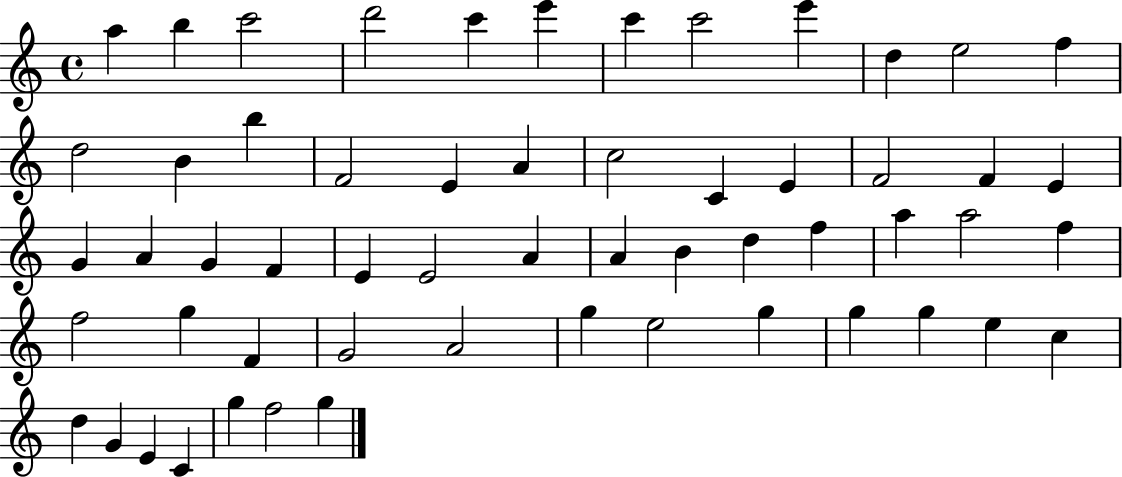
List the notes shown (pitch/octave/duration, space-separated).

A5/q B5/q C6/h D6/h C6/q E6/q C6/q C6/h E6/q D5/q E5/h F5/q D5/h B4/q B5/q F4/h E4/q A4/q C5/h C4/q E4/q F4/h F4/q E4/q G4/q A4/q G4/q F4/q E4/q E4/h A4/q A4/q B4/q D5/q F5/q A5/q A5/h F5/q F5/h G5/q F4/q G4/h A4/h G5/q E5/h G5/q G5/q G5/q E5/q C5/q D5/q G4/q E4/q C4/q G5/q F5/h G5/q